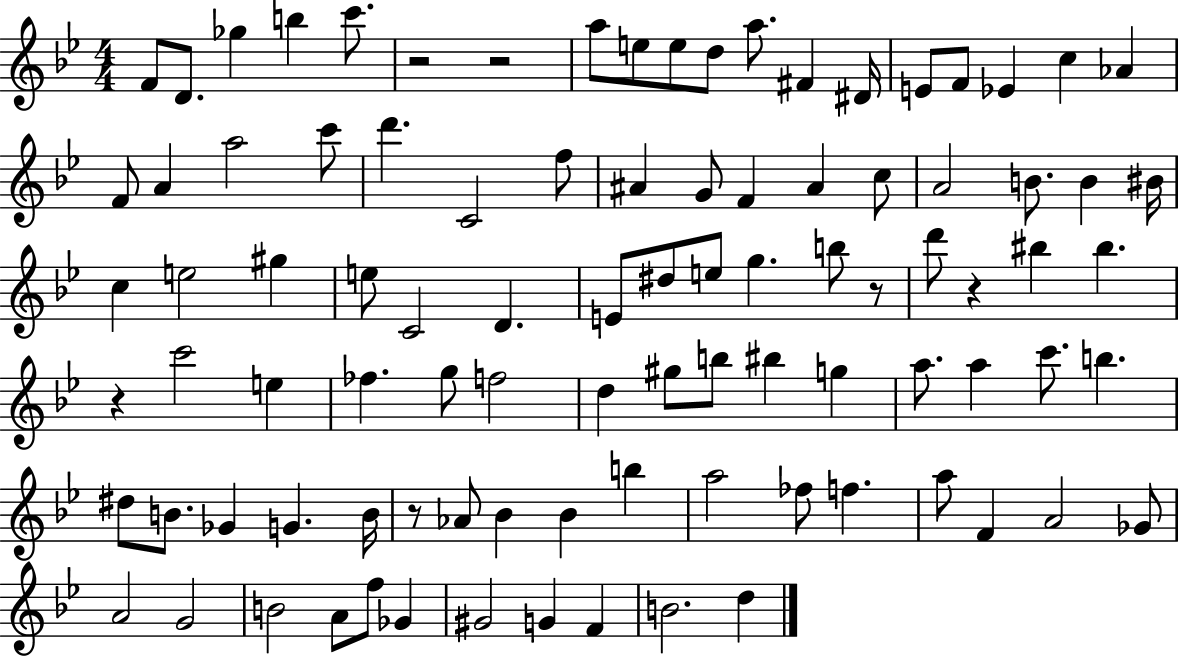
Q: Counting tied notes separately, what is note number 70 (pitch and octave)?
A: B5